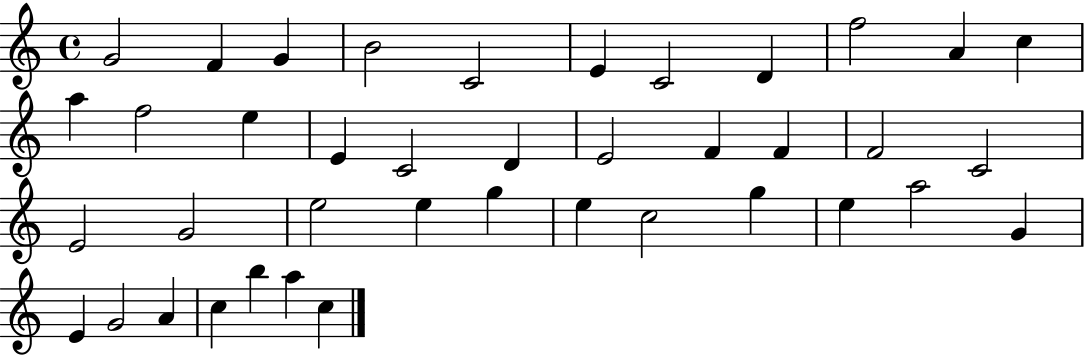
G4/h F4/q G4/q B4/h C4/h E4/q C4/h D4/q F5/h A4/q C5/q A5/q F5/h E5/q E4/q C4/h D4/q E4/h F4/q F4/q F4/h C4/h E4/h G4/h E5/h E5/q G5/q E5/q C5/h G5/q E5/q A5/h G4/q E4/q G4/h A4/q C5/q B5/q A5/q C5/q